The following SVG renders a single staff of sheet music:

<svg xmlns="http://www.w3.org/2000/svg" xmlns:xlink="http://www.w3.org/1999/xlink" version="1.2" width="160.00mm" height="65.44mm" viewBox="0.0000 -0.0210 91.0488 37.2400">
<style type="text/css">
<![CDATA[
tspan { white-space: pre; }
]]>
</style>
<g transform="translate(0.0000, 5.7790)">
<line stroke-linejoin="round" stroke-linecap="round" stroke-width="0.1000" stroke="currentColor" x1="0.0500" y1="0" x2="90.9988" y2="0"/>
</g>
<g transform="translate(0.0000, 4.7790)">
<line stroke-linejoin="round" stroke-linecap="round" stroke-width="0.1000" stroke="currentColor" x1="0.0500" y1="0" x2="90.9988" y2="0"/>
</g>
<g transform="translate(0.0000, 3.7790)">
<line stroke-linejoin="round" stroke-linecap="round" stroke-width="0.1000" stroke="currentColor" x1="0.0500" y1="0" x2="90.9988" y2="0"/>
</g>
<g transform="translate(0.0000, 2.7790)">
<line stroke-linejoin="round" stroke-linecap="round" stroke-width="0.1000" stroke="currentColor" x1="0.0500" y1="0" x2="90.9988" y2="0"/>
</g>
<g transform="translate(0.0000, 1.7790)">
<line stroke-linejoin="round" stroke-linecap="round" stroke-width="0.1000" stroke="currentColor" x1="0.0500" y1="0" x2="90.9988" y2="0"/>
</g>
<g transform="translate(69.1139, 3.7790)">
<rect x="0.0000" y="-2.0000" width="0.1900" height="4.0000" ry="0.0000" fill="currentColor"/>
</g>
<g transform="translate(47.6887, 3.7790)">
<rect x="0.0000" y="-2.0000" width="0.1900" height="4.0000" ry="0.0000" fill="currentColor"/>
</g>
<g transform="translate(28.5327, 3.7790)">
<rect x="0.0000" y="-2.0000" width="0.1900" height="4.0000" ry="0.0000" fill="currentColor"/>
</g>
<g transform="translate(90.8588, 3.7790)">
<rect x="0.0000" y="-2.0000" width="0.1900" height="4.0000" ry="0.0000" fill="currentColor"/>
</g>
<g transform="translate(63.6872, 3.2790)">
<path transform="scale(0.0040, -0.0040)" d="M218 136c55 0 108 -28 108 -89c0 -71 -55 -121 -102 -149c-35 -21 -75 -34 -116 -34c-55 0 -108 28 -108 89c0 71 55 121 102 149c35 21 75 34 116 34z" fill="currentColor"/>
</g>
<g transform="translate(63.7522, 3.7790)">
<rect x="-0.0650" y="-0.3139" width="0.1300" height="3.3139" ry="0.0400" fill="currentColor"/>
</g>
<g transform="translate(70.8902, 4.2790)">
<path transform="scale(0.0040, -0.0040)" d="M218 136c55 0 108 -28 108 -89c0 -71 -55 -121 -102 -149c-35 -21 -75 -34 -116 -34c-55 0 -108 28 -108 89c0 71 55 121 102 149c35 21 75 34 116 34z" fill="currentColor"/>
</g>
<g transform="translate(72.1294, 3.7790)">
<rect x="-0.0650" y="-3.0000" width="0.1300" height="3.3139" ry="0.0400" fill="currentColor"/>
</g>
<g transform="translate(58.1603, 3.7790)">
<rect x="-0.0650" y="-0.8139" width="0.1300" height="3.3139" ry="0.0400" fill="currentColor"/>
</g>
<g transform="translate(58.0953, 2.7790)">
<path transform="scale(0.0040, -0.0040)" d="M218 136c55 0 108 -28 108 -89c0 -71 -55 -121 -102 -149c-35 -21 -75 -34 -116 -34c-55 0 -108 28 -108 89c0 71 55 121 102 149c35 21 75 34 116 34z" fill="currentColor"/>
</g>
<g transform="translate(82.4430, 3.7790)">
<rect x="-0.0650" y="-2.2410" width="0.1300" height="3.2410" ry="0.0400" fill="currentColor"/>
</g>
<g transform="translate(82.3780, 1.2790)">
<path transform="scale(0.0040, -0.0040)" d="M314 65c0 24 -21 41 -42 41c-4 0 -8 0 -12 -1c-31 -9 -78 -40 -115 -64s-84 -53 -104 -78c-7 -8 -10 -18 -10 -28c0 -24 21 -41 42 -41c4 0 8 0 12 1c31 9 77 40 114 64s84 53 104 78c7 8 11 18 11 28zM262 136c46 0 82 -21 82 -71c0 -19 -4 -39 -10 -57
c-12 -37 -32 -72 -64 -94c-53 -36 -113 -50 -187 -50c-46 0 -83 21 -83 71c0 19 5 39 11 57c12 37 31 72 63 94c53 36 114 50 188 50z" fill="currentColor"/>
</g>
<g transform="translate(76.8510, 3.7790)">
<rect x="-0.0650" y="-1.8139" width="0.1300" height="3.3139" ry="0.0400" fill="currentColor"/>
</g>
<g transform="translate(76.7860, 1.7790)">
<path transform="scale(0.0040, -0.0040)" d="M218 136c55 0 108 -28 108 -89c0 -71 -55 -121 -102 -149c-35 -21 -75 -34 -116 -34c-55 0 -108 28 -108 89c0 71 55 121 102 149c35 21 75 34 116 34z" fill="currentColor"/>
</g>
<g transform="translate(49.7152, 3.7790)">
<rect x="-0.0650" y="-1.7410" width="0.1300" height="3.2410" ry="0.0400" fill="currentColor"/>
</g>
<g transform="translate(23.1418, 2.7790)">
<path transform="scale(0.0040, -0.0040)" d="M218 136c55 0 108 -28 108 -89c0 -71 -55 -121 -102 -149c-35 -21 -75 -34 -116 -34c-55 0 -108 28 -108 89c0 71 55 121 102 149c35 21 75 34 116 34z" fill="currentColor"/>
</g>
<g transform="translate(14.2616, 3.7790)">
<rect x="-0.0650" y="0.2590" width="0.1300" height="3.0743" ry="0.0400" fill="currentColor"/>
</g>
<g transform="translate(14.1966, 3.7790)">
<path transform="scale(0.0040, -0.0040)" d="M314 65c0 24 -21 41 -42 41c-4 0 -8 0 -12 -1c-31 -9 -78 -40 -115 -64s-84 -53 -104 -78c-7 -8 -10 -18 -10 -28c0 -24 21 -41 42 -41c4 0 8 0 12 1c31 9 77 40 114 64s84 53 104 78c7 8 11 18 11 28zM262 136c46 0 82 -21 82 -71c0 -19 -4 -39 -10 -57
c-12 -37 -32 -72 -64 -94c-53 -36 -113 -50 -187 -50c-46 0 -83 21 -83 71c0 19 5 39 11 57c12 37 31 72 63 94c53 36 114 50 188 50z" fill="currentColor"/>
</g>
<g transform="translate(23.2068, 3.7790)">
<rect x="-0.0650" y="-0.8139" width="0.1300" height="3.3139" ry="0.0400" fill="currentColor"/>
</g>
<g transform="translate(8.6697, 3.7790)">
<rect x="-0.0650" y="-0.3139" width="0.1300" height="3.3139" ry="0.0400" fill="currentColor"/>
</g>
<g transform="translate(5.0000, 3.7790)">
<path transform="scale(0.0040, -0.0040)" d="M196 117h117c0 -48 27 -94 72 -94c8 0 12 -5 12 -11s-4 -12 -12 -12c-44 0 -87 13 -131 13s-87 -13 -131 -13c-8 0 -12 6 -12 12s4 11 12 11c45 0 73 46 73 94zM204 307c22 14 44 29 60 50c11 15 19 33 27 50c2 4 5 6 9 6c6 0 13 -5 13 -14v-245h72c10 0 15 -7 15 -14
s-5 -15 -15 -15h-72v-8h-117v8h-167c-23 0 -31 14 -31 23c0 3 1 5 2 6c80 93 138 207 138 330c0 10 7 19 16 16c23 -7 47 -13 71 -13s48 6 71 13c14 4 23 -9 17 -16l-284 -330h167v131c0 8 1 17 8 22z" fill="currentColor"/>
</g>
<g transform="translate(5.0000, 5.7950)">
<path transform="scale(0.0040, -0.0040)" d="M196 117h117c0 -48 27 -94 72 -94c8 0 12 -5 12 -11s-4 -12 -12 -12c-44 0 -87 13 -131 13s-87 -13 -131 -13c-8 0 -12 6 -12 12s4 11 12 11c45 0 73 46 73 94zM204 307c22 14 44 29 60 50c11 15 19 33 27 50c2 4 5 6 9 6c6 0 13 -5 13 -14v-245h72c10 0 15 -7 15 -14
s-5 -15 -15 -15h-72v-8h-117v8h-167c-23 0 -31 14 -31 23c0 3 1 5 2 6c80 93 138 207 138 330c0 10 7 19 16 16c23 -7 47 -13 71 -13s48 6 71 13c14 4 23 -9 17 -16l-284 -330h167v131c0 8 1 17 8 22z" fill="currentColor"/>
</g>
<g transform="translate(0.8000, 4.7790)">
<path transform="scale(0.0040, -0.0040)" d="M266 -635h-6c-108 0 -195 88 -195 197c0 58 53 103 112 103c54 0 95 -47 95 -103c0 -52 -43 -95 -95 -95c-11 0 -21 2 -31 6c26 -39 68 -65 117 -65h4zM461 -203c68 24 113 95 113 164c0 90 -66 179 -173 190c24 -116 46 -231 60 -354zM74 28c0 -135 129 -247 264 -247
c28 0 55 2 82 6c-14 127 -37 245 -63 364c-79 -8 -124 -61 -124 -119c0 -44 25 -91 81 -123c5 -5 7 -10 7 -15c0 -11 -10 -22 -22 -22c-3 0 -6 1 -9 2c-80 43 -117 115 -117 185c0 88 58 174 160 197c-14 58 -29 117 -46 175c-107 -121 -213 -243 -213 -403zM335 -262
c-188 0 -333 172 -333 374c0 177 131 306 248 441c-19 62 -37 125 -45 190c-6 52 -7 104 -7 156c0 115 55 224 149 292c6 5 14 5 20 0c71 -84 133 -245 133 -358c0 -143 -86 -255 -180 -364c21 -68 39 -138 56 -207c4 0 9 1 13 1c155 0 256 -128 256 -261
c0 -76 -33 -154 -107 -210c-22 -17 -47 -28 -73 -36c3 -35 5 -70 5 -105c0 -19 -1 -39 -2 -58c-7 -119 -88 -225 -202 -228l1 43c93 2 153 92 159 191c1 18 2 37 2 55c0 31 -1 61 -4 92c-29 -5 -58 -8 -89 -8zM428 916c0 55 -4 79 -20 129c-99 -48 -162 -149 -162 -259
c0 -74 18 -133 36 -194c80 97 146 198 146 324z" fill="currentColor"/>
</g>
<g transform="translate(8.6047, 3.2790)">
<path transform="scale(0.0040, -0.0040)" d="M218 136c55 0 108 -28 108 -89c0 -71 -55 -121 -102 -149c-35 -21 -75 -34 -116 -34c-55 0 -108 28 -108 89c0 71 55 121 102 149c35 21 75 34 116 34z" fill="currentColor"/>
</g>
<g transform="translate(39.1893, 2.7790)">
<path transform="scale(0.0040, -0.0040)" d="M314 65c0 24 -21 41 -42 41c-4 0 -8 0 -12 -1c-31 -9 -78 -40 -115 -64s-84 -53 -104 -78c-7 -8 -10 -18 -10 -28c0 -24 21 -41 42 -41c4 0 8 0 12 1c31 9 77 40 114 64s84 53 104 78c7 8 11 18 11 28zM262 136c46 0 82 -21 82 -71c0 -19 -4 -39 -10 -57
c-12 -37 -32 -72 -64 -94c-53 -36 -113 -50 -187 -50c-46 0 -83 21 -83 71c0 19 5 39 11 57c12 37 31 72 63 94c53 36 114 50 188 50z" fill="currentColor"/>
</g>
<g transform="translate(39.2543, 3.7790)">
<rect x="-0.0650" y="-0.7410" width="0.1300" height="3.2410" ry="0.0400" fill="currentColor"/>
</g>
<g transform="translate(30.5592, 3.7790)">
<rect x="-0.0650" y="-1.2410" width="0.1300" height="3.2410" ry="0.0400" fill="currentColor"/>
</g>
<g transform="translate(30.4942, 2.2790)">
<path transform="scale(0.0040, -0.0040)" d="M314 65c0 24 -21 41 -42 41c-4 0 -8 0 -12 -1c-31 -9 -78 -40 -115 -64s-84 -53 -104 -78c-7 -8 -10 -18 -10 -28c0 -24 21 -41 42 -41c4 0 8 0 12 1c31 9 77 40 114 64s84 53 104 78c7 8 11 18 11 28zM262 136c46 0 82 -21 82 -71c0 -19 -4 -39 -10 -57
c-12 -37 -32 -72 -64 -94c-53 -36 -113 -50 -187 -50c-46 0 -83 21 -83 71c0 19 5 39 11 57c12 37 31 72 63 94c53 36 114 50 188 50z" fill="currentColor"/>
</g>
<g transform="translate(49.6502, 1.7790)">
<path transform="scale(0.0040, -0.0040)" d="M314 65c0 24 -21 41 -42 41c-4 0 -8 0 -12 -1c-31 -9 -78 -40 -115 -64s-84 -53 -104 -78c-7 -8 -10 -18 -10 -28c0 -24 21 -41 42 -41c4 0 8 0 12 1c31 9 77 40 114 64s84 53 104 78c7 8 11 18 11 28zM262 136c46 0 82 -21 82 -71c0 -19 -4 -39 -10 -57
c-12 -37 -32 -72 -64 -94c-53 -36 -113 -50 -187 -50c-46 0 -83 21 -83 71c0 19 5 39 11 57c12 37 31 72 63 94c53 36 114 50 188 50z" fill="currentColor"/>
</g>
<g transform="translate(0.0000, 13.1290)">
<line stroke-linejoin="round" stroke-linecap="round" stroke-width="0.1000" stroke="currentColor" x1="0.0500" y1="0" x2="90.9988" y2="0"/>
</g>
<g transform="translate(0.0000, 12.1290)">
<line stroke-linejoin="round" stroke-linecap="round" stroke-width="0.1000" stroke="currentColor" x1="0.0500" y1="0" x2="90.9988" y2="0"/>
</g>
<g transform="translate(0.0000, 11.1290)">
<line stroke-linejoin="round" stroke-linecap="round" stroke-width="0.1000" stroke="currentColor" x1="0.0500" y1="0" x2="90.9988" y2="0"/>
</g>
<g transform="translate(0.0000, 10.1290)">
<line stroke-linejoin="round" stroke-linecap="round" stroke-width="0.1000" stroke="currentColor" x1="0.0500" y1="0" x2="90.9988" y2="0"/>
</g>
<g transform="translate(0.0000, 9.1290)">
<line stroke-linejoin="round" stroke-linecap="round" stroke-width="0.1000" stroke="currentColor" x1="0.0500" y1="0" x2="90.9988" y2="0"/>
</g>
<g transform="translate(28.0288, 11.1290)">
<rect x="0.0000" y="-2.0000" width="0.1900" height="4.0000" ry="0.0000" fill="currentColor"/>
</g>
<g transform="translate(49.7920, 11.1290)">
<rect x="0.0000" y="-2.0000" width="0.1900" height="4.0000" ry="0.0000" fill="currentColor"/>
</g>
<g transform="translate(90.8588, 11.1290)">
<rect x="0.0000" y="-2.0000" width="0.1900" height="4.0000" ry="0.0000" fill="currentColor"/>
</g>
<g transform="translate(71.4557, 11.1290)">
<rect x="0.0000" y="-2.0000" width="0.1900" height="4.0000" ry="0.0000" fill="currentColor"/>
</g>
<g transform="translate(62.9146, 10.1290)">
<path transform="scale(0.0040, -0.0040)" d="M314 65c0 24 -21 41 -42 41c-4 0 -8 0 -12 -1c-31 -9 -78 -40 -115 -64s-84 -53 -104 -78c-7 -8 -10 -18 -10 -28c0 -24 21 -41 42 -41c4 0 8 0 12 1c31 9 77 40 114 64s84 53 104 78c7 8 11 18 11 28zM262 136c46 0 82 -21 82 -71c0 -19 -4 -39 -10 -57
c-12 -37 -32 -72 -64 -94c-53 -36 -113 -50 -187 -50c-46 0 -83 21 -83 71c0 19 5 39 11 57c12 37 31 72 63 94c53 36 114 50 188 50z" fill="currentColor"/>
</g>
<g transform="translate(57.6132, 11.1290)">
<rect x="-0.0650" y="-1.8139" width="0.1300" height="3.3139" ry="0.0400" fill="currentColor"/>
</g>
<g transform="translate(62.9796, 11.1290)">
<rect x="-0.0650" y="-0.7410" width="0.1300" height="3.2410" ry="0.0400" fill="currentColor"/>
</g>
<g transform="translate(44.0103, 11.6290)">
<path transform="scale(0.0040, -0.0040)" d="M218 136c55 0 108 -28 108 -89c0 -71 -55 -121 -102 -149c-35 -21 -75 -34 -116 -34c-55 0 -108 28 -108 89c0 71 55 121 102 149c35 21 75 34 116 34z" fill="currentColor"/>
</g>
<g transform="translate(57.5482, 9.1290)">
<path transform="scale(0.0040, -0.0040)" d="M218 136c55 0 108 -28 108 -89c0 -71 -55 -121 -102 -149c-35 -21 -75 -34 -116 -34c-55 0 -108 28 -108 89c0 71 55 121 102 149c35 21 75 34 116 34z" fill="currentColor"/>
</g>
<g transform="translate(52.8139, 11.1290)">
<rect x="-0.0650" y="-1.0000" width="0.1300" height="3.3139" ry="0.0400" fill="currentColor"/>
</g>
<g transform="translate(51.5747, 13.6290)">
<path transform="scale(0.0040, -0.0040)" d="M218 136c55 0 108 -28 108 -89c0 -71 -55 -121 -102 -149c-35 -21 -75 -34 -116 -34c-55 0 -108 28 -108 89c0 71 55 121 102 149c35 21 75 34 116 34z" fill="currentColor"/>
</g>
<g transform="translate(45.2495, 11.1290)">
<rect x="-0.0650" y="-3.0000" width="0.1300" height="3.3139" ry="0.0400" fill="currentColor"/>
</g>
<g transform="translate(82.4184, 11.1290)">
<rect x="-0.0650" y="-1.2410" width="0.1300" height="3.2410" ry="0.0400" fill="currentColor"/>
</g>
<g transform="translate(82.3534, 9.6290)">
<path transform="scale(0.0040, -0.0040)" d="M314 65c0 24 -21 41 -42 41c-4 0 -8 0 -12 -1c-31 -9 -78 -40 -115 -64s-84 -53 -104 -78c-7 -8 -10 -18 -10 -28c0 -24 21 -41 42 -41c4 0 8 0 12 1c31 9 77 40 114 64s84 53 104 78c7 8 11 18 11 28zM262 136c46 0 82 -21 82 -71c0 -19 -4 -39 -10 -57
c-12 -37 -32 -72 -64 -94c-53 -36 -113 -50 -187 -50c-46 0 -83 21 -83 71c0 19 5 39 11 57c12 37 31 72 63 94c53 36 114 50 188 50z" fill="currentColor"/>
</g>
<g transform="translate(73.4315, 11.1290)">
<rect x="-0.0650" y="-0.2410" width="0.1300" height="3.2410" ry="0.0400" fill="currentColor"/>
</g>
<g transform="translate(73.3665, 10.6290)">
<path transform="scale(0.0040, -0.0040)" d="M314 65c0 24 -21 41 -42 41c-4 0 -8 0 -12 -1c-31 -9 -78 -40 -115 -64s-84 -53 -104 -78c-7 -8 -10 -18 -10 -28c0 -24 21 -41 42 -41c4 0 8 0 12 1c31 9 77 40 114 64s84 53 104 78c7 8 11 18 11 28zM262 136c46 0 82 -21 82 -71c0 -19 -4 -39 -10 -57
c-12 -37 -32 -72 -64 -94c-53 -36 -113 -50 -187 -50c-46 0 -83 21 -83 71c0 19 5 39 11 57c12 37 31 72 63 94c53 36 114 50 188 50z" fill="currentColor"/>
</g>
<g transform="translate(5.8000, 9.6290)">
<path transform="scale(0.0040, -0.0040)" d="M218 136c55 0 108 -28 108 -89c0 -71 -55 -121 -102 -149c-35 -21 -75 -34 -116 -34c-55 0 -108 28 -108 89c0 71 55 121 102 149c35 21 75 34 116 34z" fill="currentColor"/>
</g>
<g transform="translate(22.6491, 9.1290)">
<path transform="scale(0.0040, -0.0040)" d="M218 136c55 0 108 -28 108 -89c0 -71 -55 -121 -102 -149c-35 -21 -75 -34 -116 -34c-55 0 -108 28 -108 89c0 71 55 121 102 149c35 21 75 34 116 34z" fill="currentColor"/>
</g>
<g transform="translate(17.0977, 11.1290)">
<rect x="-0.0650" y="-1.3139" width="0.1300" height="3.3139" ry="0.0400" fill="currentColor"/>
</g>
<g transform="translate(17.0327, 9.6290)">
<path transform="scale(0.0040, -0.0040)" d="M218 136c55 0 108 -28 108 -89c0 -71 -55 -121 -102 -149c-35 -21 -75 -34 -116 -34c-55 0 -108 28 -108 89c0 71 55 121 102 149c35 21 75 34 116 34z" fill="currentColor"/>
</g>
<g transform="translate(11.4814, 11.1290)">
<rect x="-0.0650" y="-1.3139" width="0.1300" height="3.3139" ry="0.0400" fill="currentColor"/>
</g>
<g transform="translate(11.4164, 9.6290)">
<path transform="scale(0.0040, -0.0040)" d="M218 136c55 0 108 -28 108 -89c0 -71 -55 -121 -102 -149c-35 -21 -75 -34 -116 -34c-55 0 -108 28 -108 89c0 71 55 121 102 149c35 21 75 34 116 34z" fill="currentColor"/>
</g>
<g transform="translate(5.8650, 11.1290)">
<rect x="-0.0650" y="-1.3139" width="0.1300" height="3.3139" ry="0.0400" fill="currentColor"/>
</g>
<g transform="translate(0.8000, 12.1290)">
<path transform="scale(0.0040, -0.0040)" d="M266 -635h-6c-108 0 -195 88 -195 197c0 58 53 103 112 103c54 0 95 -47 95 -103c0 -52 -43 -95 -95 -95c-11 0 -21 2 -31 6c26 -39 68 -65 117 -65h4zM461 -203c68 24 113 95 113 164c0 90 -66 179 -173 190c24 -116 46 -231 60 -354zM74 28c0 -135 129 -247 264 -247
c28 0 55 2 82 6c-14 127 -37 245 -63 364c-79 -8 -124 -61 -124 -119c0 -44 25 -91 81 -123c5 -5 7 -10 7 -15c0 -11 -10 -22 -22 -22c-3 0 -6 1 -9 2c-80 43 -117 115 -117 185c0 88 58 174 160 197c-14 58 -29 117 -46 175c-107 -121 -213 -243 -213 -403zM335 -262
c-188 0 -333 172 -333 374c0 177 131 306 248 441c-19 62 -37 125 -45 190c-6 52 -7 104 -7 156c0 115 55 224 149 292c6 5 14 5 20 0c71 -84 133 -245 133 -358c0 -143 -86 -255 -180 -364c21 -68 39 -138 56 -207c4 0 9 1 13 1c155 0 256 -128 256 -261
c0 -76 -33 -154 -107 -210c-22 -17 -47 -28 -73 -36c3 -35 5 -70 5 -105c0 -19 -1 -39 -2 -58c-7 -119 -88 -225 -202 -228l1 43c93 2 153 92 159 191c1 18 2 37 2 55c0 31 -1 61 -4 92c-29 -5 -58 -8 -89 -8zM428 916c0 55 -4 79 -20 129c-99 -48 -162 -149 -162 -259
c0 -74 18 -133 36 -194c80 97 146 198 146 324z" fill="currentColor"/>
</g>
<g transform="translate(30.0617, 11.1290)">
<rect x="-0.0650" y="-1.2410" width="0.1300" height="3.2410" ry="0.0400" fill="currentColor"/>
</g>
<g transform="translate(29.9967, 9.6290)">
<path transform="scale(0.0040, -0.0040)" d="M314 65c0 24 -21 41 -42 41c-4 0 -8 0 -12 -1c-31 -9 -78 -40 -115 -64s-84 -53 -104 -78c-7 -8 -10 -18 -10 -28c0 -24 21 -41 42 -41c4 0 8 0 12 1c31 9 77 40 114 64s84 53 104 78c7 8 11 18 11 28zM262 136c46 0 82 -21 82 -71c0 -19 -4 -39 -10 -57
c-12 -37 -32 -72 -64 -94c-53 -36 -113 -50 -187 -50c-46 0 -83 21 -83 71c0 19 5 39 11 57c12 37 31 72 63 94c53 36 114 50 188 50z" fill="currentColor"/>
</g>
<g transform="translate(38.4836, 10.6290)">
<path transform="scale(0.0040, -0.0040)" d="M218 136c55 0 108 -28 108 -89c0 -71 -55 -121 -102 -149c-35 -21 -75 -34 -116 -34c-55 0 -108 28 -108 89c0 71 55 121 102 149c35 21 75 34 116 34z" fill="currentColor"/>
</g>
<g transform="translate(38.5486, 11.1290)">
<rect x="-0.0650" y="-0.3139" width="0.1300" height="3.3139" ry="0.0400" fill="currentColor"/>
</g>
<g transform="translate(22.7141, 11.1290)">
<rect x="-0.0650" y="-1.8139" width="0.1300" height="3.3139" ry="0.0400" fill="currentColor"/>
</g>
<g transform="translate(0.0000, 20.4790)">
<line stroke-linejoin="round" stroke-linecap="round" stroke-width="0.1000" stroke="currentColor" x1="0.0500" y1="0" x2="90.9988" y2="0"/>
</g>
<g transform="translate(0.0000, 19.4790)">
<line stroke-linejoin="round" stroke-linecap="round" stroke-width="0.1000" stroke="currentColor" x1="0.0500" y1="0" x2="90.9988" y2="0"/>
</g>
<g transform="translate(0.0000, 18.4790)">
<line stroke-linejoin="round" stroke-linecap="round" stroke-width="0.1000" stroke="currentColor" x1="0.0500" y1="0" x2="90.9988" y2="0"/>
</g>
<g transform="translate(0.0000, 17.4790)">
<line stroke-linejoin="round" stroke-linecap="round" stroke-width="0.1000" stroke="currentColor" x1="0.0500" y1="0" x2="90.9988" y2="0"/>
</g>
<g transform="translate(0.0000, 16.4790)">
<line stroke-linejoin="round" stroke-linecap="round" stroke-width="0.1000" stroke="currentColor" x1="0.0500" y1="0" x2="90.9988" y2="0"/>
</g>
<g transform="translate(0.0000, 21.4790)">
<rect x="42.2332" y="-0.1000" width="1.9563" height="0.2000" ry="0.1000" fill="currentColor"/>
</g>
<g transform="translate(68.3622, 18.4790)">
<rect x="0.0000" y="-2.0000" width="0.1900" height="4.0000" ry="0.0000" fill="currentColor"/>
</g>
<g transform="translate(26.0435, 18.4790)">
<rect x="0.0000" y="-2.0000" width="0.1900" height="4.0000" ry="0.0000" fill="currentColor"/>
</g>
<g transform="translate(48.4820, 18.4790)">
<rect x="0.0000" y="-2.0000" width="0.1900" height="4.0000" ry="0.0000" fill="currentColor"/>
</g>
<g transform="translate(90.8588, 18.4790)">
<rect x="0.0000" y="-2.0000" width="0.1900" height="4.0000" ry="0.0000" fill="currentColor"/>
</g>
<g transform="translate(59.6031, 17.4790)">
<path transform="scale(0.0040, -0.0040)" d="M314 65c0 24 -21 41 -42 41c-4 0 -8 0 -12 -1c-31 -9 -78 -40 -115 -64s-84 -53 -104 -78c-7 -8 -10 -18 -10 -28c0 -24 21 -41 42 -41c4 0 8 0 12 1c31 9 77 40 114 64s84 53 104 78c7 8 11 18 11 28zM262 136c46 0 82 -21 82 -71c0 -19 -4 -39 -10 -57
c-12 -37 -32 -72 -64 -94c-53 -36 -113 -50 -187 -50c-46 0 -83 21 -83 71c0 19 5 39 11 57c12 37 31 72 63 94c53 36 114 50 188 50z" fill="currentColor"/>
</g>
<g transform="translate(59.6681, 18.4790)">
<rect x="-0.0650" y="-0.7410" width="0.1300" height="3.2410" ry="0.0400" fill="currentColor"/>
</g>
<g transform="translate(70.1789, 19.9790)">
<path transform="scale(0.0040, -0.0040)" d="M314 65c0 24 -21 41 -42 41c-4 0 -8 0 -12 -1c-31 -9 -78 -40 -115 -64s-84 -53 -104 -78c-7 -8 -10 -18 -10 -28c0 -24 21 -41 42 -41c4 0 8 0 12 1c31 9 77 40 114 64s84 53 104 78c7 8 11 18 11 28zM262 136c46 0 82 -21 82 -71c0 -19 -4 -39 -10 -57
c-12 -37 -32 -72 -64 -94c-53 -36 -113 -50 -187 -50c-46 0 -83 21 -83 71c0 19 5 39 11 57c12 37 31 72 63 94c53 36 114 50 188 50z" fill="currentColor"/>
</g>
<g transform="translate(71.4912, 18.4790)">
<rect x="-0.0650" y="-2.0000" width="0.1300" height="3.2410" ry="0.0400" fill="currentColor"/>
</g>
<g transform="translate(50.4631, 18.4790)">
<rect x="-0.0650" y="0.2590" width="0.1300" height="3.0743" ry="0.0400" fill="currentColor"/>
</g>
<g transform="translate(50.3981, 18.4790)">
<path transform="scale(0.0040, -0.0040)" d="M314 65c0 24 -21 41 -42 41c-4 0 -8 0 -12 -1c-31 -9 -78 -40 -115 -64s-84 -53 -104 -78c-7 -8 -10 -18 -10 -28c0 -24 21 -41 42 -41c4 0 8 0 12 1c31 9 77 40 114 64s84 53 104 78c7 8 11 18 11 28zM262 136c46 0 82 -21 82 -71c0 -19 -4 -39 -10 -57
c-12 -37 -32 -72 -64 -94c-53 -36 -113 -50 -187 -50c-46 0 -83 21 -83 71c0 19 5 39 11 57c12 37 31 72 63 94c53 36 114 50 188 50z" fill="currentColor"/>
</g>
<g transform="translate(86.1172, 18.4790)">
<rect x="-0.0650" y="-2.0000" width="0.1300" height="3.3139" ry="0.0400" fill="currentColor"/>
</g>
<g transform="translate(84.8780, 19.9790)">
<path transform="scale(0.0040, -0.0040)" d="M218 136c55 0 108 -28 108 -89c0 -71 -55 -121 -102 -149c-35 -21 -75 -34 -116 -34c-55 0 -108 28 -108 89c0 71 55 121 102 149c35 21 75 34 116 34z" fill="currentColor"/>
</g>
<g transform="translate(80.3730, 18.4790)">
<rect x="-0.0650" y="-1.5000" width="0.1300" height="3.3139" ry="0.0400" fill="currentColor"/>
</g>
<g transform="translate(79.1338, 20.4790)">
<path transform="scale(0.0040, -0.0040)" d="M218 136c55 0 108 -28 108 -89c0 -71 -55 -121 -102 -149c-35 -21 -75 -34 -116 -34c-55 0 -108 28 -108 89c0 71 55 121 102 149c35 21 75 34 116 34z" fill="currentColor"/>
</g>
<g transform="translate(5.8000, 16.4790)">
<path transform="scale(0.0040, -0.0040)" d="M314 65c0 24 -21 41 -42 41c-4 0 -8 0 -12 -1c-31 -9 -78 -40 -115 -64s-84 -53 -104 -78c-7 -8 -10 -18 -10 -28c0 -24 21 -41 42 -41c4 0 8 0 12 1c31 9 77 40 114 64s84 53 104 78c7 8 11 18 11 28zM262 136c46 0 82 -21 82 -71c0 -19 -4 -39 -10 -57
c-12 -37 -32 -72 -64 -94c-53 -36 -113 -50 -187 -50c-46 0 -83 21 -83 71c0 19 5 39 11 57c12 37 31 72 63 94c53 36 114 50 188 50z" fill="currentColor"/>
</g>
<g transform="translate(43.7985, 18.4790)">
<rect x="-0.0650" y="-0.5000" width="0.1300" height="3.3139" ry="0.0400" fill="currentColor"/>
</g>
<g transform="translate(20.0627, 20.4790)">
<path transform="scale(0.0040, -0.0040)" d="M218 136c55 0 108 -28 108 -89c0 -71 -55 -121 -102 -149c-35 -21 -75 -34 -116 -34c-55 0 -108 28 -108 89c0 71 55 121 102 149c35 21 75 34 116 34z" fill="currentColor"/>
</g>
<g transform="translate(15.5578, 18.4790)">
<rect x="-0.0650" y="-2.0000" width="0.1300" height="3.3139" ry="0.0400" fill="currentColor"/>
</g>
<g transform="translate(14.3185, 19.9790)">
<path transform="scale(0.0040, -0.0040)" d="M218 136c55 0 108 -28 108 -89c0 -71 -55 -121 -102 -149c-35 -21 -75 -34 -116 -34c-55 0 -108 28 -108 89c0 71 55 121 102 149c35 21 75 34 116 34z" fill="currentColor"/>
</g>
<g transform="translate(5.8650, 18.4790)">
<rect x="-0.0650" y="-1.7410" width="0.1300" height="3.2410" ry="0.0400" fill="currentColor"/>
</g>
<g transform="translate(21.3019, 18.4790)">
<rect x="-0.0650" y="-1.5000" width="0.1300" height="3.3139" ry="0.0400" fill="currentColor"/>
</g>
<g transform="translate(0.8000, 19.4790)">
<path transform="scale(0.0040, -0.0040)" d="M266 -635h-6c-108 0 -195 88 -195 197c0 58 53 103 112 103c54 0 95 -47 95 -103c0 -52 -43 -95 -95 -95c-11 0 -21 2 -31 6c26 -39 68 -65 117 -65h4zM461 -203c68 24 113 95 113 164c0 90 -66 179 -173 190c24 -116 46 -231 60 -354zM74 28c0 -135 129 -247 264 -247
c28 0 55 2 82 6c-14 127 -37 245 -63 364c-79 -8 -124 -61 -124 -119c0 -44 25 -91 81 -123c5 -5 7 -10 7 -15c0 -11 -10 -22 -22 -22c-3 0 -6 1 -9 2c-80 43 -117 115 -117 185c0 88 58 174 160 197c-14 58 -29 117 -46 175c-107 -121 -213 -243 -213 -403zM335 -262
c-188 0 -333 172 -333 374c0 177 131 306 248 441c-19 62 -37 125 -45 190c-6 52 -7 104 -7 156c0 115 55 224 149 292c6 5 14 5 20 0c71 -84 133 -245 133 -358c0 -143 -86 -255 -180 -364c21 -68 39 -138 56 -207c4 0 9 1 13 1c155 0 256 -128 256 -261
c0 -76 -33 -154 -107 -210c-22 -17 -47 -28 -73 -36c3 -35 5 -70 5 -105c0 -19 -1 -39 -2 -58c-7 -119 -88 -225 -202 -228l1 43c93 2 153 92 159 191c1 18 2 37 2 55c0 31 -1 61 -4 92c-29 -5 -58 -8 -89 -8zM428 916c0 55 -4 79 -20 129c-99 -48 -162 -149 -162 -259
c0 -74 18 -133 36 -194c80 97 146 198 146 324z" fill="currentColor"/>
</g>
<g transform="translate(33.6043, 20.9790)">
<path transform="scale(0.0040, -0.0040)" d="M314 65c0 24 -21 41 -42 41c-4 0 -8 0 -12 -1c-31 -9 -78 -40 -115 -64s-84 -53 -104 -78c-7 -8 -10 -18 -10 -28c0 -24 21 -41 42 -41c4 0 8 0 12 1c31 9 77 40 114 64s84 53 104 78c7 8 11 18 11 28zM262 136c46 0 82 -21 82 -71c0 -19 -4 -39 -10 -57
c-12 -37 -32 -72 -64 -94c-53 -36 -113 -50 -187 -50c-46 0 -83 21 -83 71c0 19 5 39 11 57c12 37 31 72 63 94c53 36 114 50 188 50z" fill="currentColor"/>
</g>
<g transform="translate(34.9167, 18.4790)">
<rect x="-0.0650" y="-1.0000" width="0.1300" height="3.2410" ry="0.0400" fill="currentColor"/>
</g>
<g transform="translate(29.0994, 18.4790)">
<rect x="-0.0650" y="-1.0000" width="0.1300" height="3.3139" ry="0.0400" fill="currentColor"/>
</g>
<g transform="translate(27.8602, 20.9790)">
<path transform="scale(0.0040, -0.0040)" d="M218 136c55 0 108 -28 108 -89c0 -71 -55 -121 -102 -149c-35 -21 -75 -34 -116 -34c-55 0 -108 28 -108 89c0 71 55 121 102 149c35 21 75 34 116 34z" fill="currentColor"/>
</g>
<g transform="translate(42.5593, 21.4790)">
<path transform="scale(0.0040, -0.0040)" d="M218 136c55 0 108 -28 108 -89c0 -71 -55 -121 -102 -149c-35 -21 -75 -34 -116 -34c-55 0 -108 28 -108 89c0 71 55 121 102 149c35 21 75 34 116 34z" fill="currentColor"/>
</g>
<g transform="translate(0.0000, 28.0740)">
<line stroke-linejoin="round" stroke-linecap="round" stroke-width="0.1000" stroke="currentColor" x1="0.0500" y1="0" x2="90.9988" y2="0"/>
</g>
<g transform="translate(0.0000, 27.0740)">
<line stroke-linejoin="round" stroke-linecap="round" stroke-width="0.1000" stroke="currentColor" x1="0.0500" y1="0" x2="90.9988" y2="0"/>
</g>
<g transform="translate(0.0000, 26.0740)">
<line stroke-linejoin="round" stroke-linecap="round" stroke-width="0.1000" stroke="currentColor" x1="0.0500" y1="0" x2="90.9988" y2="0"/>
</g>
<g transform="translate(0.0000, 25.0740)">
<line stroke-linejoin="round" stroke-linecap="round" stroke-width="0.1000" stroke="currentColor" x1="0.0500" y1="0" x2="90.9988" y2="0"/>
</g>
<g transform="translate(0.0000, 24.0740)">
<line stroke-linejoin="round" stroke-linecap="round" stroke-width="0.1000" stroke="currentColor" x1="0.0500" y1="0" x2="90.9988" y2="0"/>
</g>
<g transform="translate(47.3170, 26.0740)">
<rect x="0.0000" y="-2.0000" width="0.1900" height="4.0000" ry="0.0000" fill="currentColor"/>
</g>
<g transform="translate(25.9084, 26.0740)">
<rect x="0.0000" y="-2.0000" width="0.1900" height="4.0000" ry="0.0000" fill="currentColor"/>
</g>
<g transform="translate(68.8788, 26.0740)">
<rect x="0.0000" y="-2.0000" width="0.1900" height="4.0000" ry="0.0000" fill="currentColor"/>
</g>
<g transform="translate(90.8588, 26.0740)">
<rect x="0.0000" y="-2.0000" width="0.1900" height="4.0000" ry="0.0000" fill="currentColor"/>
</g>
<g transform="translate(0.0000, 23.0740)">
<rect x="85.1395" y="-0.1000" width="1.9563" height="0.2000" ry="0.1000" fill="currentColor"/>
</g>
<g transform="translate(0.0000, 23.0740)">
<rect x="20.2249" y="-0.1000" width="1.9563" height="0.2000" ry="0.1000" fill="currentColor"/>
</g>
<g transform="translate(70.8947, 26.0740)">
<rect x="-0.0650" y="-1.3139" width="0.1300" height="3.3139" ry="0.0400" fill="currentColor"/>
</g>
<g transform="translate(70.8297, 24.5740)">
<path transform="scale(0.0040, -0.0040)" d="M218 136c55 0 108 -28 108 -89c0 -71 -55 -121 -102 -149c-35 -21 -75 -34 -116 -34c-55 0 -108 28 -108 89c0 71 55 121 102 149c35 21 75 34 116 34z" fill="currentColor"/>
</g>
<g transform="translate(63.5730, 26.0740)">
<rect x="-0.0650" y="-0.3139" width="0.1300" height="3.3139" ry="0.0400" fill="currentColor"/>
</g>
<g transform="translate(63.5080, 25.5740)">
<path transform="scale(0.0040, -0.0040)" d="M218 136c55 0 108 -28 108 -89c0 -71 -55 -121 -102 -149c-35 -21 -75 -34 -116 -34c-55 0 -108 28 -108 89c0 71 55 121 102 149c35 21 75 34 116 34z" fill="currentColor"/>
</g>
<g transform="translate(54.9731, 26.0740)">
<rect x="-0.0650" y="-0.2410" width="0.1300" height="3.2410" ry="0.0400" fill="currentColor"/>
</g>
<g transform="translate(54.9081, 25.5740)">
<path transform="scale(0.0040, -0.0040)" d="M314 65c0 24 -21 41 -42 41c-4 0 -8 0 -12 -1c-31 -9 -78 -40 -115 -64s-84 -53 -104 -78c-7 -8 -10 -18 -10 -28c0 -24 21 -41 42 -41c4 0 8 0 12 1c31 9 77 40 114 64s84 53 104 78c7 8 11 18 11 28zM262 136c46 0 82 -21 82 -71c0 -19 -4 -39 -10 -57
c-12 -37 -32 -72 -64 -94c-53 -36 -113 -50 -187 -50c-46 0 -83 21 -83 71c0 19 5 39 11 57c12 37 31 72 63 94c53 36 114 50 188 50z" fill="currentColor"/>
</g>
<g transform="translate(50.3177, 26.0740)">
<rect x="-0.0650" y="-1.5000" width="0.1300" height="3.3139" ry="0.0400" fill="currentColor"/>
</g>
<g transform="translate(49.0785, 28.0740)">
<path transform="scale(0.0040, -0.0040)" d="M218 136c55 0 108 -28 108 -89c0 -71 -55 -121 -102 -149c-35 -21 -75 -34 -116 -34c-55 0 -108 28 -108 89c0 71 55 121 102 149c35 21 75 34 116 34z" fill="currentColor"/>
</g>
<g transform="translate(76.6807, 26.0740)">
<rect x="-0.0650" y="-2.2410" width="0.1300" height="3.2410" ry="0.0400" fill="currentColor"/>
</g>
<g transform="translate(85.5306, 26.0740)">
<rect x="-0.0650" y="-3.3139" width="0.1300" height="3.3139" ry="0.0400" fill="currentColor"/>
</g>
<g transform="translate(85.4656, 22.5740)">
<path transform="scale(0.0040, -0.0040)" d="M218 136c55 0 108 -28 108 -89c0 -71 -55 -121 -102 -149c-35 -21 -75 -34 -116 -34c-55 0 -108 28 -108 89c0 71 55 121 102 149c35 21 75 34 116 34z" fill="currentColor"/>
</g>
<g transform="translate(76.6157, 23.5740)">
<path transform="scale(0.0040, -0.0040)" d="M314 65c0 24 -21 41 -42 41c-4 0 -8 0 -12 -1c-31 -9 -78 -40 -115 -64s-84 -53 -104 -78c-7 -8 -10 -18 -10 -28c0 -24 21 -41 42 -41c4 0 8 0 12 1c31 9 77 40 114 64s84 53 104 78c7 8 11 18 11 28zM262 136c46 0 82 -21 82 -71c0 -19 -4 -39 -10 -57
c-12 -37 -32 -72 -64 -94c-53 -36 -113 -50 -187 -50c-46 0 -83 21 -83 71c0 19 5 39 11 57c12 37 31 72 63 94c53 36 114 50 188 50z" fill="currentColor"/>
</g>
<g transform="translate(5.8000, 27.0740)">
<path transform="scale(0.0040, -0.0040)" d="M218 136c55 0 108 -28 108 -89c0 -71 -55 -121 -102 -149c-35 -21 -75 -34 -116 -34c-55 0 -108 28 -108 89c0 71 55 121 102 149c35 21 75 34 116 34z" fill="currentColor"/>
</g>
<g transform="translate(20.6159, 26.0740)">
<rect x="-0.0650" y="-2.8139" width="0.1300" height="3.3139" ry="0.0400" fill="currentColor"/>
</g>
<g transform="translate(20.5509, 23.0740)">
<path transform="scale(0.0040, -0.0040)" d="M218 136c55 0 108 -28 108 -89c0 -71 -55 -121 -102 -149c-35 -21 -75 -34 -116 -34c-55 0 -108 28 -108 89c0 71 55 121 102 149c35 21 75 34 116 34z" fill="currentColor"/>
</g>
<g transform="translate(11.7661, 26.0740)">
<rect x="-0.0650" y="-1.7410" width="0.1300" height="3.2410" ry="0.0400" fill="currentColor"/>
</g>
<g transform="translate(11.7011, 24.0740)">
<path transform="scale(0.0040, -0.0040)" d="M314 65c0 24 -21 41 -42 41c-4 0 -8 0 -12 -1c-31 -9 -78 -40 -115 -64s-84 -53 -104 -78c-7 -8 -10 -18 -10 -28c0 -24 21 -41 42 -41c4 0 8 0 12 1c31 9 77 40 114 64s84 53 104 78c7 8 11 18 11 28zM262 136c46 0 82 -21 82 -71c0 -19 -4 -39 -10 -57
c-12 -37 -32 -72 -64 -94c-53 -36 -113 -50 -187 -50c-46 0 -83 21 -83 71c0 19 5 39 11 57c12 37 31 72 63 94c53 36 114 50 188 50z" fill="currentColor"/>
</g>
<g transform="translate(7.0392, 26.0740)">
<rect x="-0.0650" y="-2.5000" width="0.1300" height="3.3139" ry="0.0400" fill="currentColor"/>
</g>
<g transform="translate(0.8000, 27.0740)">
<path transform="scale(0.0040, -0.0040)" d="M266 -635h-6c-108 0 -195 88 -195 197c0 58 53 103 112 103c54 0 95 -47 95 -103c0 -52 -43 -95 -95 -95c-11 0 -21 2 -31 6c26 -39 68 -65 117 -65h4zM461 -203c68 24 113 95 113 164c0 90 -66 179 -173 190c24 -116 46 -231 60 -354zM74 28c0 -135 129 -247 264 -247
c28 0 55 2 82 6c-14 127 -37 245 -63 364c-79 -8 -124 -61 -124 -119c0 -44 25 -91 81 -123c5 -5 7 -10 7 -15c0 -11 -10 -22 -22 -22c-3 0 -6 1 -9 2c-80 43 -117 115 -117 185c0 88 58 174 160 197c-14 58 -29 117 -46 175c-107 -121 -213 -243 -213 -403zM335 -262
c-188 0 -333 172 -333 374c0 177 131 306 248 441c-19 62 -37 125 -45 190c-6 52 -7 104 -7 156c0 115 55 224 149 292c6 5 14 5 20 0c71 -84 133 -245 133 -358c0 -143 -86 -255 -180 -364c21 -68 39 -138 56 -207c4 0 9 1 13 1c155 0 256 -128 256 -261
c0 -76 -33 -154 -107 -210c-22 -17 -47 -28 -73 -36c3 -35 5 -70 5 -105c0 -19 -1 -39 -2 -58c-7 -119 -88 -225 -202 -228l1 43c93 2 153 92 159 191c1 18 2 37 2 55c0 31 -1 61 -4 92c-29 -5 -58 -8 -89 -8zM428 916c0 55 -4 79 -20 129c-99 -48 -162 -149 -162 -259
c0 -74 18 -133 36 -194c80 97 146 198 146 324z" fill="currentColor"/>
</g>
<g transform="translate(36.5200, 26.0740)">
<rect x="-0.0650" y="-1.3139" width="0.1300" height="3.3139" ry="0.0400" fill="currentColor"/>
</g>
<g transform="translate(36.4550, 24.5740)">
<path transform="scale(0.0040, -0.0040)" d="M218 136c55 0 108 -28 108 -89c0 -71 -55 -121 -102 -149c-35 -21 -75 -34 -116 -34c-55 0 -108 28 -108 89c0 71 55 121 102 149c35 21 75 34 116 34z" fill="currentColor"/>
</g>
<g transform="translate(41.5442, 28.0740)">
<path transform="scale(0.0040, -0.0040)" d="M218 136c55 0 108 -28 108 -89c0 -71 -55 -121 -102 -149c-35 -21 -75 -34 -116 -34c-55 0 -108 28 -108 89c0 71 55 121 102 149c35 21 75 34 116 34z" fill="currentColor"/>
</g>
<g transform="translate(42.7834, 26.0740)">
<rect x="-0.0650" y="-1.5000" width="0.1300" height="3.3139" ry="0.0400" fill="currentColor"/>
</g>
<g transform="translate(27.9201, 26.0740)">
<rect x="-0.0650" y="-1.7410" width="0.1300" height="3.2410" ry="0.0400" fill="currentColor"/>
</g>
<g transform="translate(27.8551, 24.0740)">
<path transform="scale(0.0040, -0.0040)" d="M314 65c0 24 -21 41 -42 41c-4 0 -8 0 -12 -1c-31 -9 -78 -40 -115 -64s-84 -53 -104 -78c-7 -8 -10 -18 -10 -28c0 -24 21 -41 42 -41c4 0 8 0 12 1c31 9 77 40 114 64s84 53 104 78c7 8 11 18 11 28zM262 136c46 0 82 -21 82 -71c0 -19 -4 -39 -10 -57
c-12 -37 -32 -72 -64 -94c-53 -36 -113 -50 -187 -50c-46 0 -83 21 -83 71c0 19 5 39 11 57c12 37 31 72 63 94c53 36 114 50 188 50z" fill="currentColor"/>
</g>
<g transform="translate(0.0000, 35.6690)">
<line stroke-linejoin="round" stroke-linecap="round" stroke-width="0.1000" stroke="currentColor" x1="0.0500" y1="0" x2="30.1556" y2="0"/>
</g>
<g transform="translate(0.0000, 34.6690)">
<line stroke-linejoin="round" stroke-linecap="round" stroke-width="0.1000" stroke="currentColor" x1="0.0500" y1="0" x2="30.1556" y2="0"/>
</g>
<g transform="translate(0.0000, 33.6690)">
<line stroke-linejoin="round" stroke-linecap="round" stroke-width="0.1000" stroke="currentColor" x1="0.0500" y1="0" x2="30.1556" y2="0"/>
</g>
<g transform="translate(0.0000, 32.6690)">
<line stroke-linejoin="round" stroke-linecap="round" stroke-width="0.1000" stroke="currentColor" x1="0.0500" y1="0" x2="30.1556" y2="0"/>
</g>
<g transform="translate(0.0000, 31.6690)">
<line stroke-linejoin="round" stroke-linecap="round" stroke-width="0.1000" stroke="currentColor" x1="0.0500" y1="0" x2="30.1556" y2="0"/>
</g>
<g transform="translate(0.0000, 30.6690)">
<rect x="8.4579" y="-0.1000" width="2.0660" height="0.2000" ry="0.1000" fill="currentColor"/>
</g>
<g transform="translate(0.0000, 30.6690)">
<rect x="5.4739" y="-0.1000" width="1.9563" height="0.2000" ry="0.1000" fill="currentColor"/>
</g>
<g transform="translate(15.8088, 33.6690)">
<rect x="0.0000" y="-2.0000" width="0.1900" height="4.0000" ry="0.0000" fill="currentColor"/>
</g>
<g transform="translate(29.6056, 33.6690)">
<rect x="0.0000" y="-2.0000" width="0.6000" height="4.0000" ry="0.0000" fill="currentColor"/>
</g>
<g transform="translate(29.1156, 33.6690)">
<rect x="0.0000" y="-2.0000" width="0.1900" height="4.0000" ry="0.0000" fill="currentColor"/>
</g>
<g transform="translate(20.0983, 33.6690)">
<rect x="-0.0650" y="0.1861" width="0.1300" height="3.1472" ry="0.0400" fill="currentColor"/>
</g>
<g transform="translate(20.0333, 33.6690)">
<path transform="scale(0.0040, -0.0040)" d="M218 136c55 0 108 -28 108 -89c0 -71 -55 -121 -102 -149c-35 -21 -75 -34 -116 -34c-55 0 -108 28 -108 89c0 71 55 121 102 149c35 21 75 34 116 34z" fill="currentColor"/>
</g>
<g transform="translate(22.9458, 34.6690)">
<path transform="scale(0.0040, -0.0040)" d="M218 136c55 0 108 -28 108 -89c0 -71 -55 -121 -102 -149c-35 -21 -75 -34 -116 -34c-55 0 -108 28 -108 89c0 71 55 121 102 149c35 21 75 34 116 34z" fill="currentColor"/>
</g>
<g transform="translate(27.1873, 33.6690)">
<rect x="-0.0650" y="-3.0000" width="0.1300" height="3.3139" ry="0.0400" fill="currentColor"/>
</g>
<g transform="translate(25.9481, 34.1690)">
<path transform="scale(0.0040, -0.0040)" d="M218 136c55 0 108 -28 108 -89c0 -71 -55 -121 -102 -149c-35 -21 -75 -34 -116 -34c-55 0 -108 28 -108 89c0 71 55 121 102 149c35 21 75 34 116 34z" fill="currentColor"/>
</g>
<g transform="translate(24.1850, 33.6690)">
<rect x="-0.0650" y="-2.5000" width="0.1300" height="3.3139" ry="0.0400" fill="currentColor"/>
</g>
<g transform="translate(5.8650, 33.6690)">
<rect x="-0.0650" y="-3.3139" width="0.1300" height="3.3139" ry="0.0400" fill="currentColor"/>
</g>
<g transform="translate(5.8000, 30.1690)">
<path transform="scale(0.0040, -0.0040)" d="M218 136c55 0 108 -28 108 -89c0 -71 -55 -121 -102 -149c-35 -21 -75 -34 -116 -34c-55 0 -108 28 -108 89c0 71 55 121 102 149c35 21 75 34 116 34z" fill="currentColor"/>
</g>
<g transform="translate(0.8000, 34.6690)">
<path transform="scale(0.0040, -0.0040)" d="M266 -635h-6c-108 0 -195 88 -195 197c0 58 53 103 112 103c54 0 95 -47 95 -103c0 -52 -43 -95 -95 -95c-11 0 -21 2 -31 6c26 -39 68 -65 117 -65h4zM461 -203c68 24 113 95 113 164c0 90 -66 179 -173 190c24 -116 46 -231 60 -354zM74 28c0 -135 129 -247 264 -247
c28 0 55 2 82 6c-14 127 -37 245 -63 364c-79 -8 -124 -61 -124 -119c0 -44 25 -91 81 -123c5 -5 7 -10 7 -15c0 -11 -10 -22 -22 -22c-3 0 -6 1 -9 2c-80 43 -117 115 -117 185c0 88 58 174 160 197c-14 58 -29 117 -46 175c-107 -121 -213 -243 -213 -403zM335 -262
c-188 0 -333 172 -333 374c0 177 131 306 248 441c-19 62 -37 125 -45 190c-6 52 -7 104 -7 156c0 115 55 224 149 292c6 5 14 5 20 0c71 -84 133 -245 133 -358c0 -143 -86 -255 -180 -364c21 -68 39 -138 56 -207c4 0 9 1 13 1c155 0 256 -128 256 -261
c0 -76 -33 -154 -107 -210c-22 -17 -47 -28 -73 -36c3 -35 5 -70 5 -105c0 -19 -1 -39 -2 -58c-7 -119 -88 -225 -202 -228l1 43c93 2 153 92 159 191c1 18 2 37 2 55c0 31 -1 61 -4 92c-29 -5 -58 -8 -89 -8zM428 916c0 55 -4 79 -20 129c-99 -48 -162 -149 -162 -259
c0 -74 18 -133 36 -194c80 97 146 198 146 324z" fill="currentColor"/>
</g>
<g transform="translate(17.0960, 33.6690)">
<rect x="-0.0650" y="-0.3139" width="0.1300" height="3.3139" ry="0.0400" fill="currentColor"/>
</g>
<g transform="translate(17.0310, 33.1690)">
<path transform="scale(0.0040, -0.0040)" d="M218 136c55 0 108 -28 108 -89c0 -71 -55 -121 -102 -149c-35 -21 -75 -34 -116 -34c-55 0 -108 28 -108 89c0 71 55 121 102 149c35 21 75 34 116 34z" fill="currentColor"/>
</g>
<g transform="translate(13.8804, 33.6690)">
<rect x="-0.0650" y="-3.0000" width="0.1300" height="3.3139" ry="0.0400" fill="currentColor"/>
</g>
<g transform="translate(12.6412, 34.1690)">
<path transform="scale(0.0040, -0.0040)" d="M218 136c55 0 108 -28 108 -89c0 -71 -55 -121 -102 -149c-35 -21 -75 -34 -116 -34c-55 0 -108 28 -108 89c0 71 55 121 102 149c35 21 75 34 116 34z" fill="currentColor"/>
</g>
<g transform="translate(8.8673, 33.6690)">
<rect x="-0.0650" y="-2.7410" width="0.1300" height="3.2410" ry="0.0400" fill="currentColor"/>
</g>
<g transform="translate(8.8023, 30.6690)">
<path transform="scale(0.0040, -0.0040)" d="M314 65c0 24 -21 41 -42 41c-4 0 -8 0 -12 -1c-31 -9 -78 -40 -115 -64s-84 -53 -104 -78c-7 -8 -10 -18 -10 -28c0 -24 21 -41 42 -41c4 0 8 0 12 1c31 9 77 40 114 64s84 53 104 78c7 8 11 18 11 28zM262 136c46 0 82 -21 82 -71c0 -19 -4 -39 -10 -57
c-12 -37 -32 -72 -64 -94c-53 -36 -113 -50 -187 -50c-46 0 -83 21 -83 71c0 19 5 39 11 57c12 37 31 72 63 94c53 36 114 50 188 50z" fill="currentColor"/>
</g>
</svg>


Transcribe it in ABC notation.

X:1
T:
M:4/4
L:1/8
K:C
c2 B4 d2 | e4 d4 | f4 d2 c2 | A2 f2 g4 |
e2 e2 e2 f2 | e4 c2 A2 | D2 f2 d4 | c4 e4 |
f4 F2 E2 | D2 D4 C2 | B4 d4 | F4 E2 F2 |
G2 f4 a2 | f4 e2 E2 | E2 c4 c2 | e2 g4 b2 |
b2 a4 A2 | c2 B2 G2 A2 |]